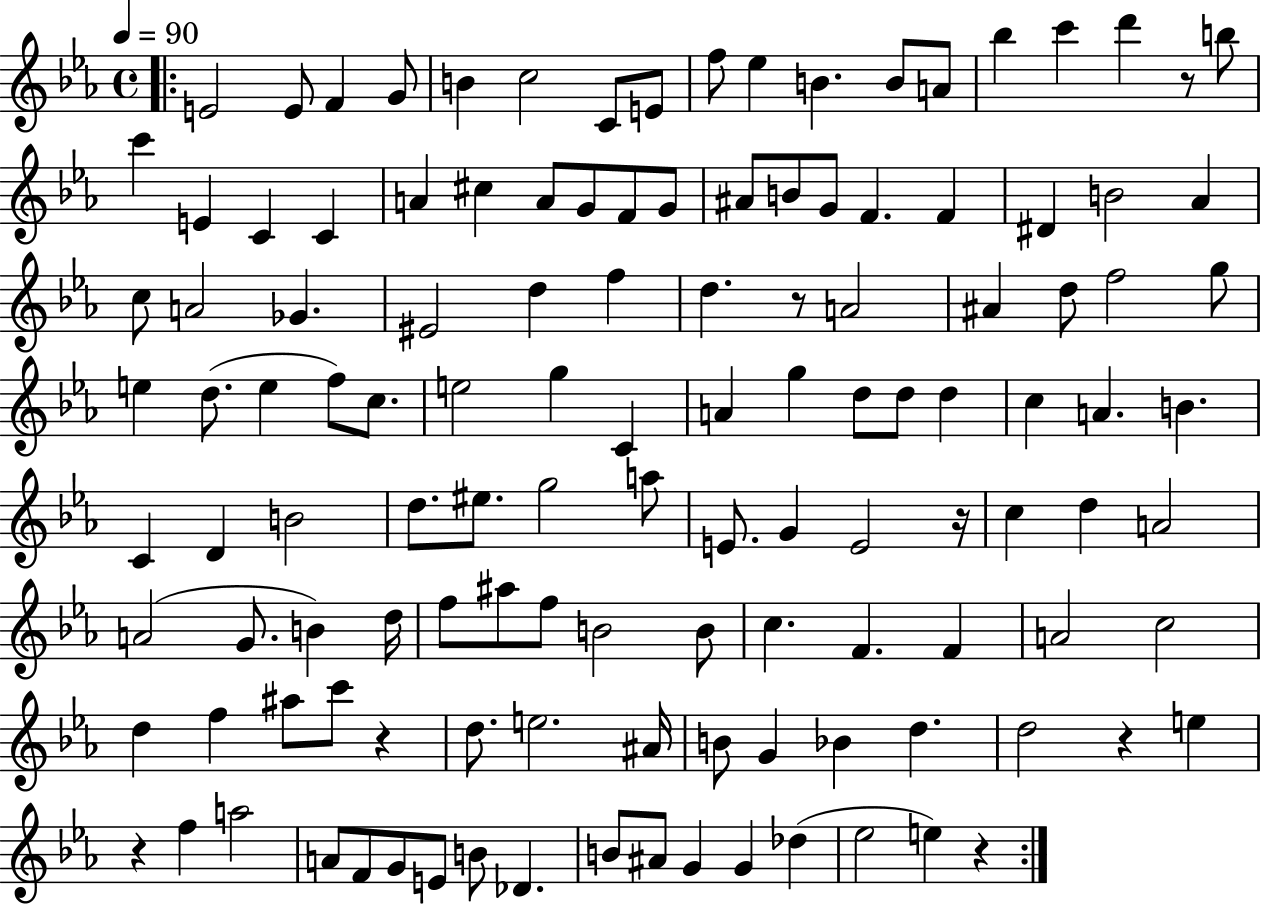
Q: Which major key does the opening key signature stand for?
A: Eb major